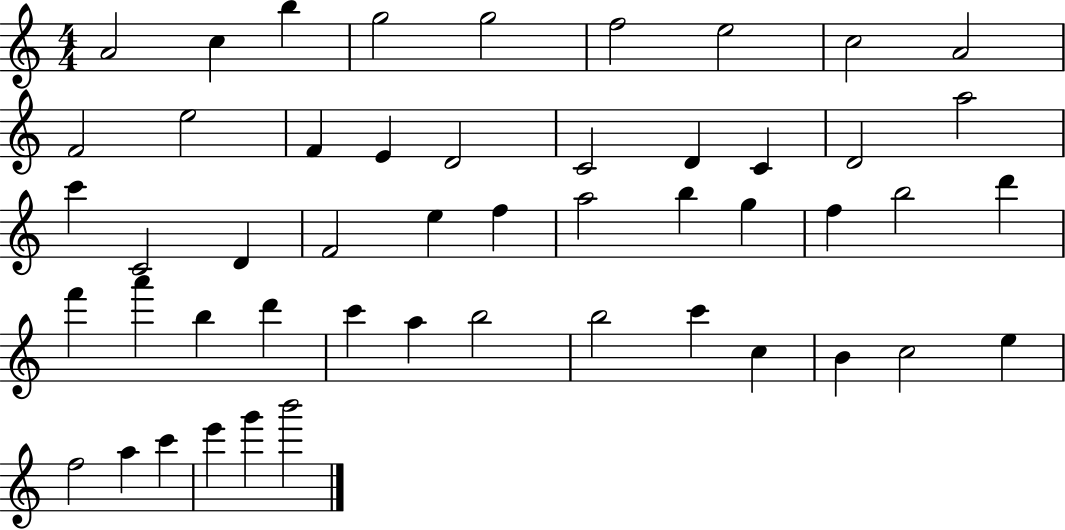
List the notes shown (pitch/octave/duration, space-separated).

A4/h C5/q B5/q G5/h G5/h F5/h E5/h C5/h A4/h F4/h E5/h F4/q E4/q D4/h C4/h D4/q C4/q D4/h A5/h C6/q C4/h D4/q F4/h E5/q F5/q A5/h B5/q G5/q F5/q B5/h D6/q F6/q A6/q B5/q D6/q C6/q A5/q B5/h B5/h C6/q C5/q B4/q C5/h E5/q F5/h A5/q C6/q E6/q G6/q B6/h